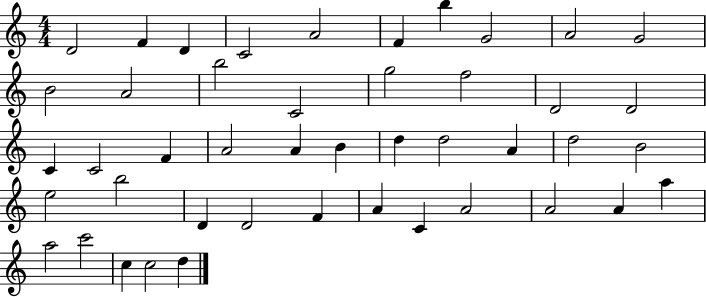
{
  \clef treble
  \numericTimeSignature
  \time 4/4
  \key c \major
  d'2 f'4 d'4 | c'2 a'2 | f'4 b''4 g'2 | a'2 g'2 | \break b'2 a'2 | b''2 c'2 | g''2 f''2 | d'2 d'2 | \break c'4 c'2 f'4 | a'2 a'4 b'4 | d''4 d''2 a'4 | d''2 b'2 | \break e''2 b''2 | d'4 d'2 f'4 | a'4 c'4 a'2 | a'2 a'4 a''4 | \break a''2 c'''2 | c''4 c''2 d''4 | \bar "|."
}